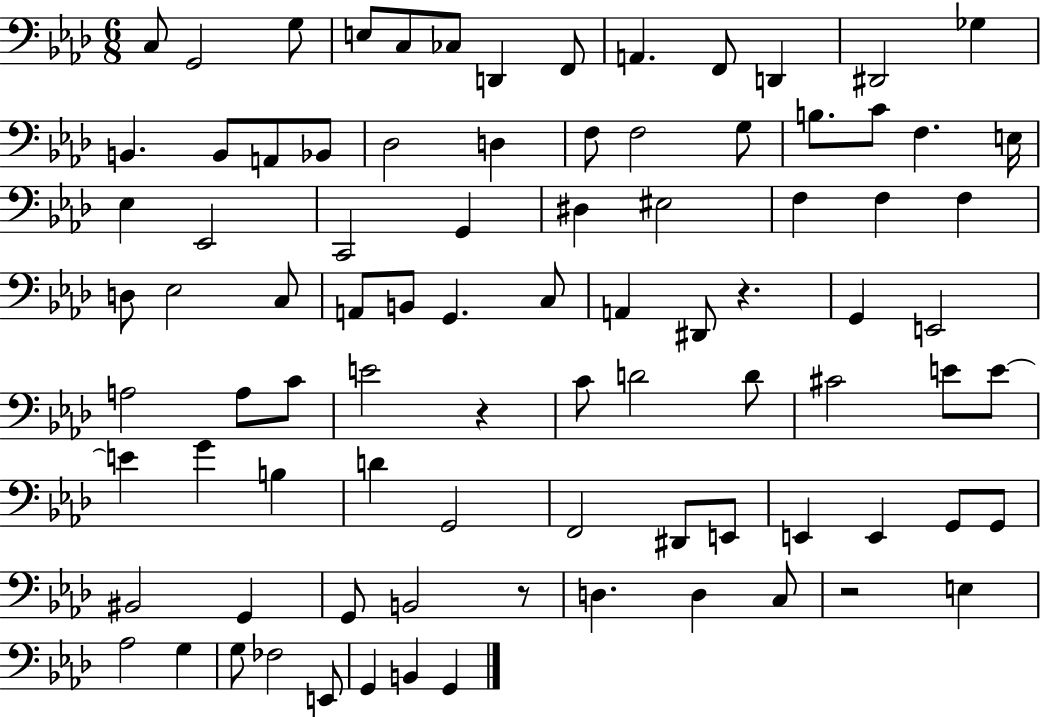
C3/e G2/h G3/e E3/e C3/e Cb3/e D2/q F2/e A2/q. F2/e D2/q D#2/h Gb3/q B2/q. B2/e A2/e Bb2/e Db3/h D3/q F3/e F3/h G3/e B3/e. C4/e F3/q. E3/s Eb3/q Eb2/h C2/h G2/q D#3/q E#3/h F3/q F3/q F3/q D3/e Eb3/h C3/e A2/e B2/e G2/q. C3/e A2/q D#2/e R/q. G2/q E2/h A3/h A3/e C4/e E4/h R/q C4/e D4/h D4/e C#4/h E4/e E4/e E4/q G4/q B3/q D4/q G2/h F2/h D#2/e E2/e E2/q E2/q G2/e G2/e B#2/h G2/q G2/e B2/h R/e D3/q. D3/q C3/e R/h E3/q Ab3/h G3/q G3/e Fb3/h E2/e G2/q B2/q G2/q